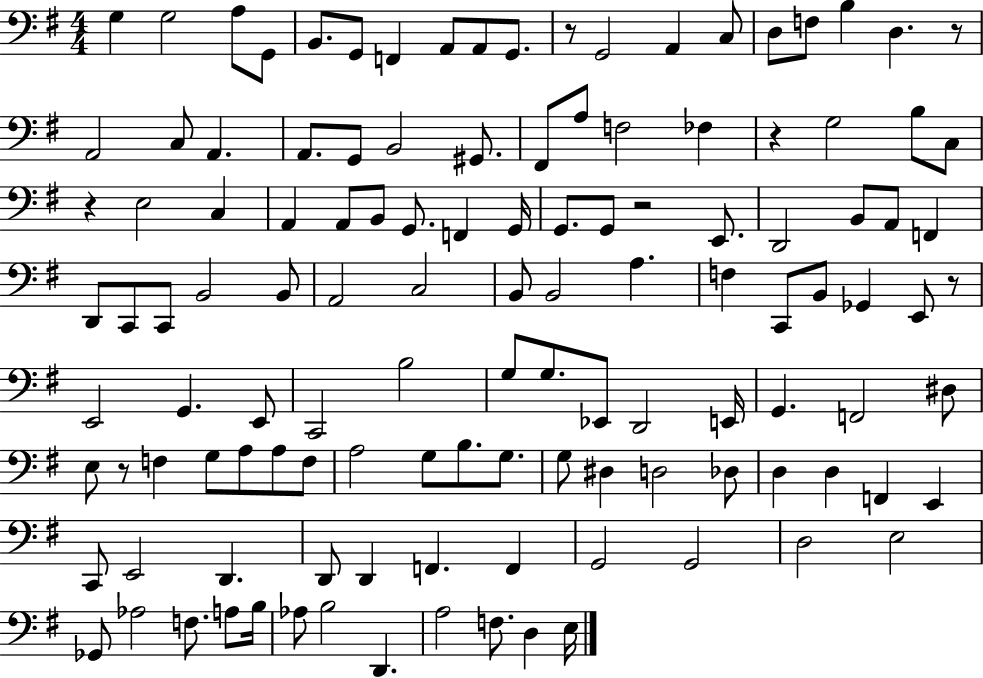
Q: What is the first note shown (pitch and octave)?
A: G3